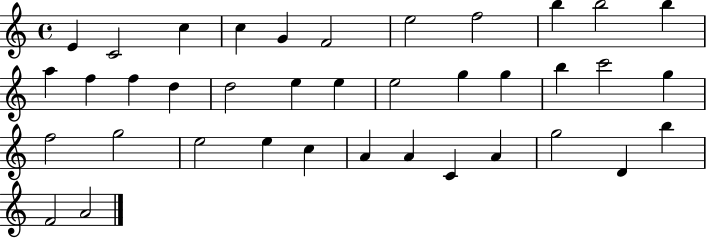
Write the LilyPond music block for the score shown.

{
  \clef treble
  \time 4/4
  \defaultTimeSignature
  \key c \major
  e'4 c'2 c''4 | c''4 g'4 f'2 | e''2 f''2 | b''4 b''2 b''4 | \break a''4 f''4 f''4 d''4 | d''2 e''4 e''4 | e''2 g''4 g''4 | b''4 c'''2 g''4 | \break f''2 g''2 | e''2 e''4 c''4 | a'4 a'4 c'4 a'4 | g''2 d'4 b''4 | \break f'2 a'2 | \bar "|."
}